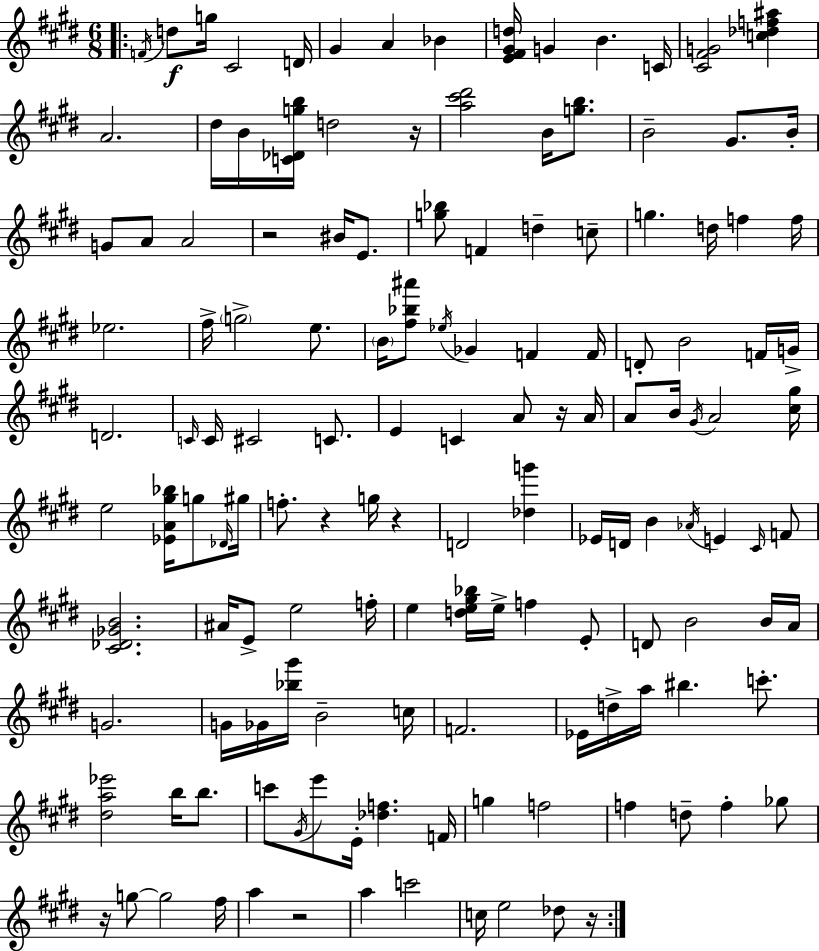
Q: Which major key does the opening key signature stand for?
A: E major